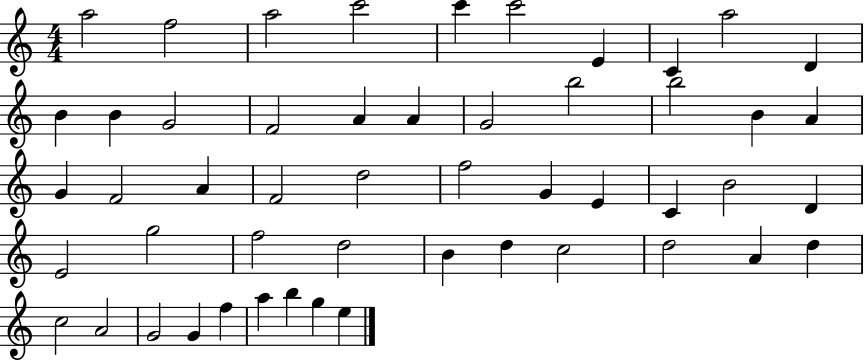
A5/h F5/h A5/h C6/h C6/q C6/h E4/q C4/q A5/h D4/q B4/q B4/q G4/h F4/h A4/q A4/q G4/h B5/h B5/h B4/q A4/q G4/q F4/h A4/q F4/h D5/h F5/h G4/q E4/q C4/q B4/h D4/q E4/h G5/h F5/h D5/h B4/q D5/q C5/h D5/h A4/q D5/q C5/h A4/h G4/h G4/q F5/q A5/q B5/q G5/q E5/q